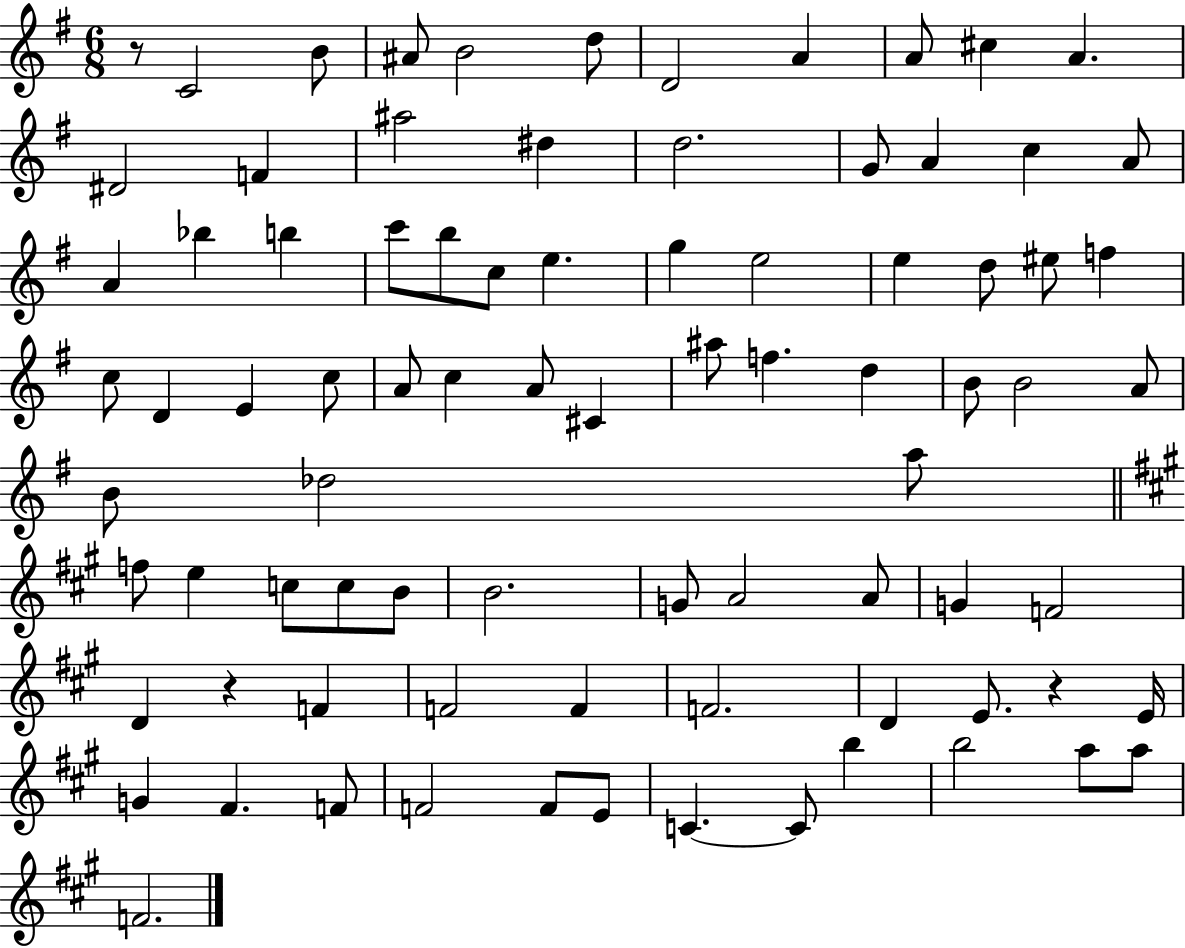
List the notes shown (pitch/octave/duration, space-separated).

R/e C4/h B4/e A#4/e B4/h D5/e D4/h A4/q A4/e C#5/q A4/q. D#4/h F4/q A#5/h D#5/q D5/h. G4/e A4/q C5/q A4/e A4/q Bb5/q B5/q C6/e B5/e C5/e E5/q. G5/q E5/h E5/q D5/e E#5/e F5/q C5/e D4/q E4/q C5/e A4/e C5/q A4/e C#4/q A#5/e F5/q. D5/q B4/e B4/h A4/e B4/e Db5/h A5/e F5/e E5/q C5/e C5/e B4/e B4/h. G4/e A4/h A4/e G4/q F4/h D4/q R/q F4/q F4/h F4/q F4/h. D4/q E4/e. R/q E4/s G4/q F#4/q. F4/e F4/h F4/e E4/e C4/q. C4/e B5/q B5/h A5/e A5/e F4/h.